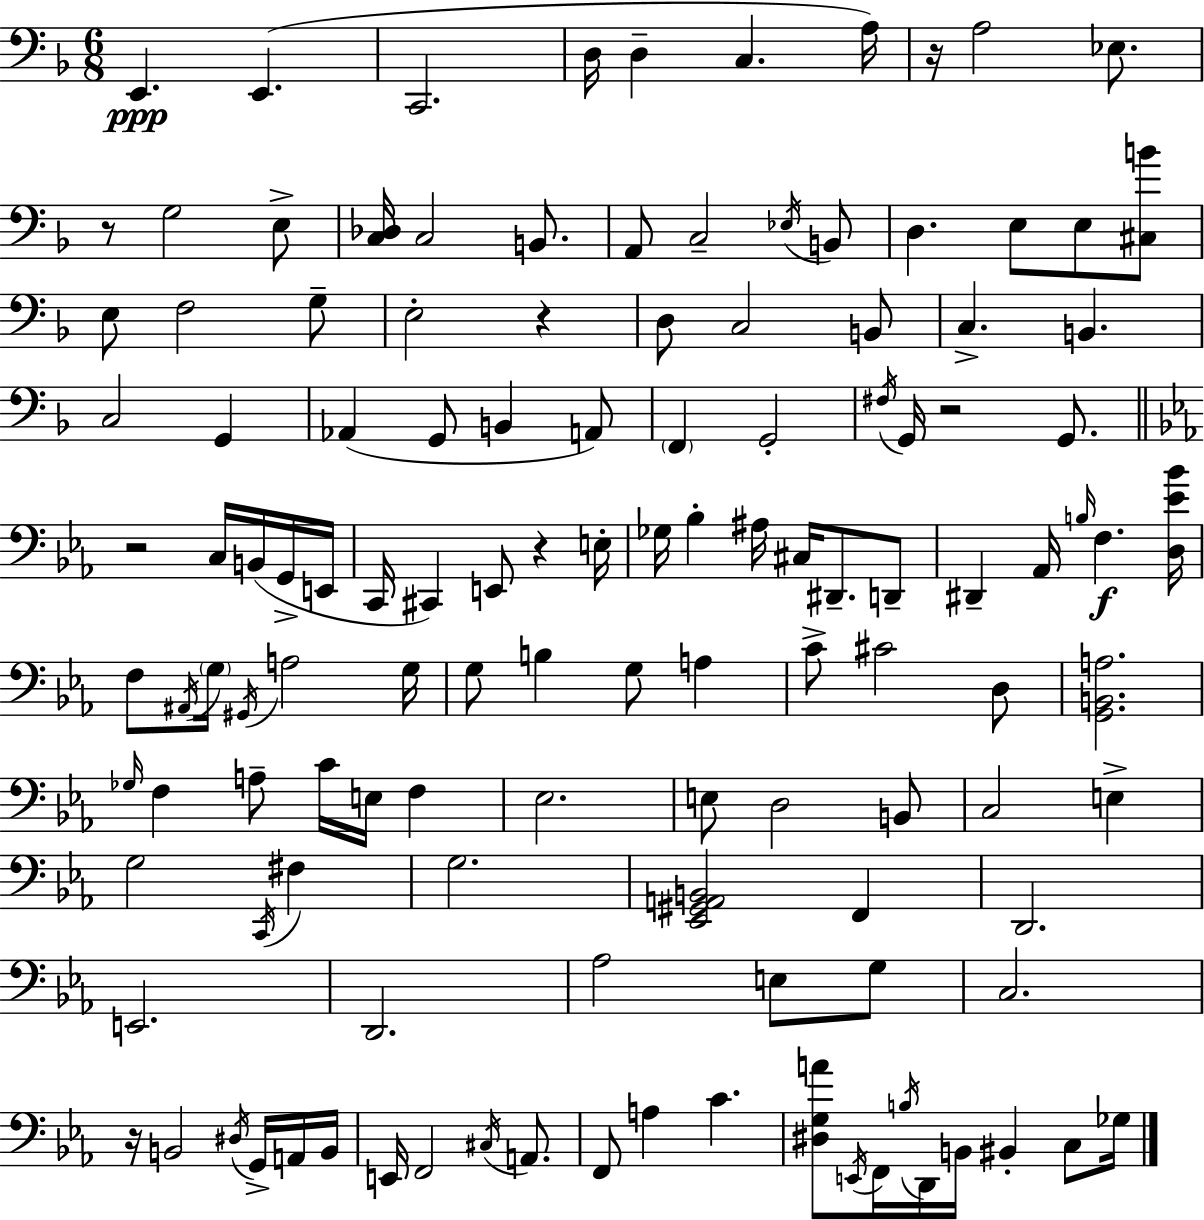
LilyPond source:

{
  \clef bass
  \numericTimeSignature
  \time 6/8
  \key d \minor
  e,4.\ppp e,4.( | c,2. | d16 d4-- c4. a16) | r16 a2 ees8. | \break r8 g2 e8-> | <c des>16 c2 b,8. | a,8 c2-- \acciaccatura { ees16 } b,8 | d4. e8 e8 <cis b'>8 | \break e8 f2 g8-- | e2-. r4 | d8 c2 b,8 | c4.-> b,4. | \break c2 g,4 | aes,4( g,8 b,4 a,8) | \parenthesize f,4 g,2-. | \acciaccatura { fis16 } g,16 r2 g,8. | \break \bar "||" \break \key c \minor r2 c16 b,16( g,16-> e,16 | c,16 cis,4) e,8 r4 e16-. | ges16 bes4-. ais16 cis16 dis,8.-- d,8-- | dis,4-- aes,16 \grace { b16 }\f f4. <d ees' bes'>16 | \break f8 \acciaccatura { ais,16 } \parenthesize g16 \acciaccatura { gis,16 } a2 g16 | g8 b4 g8 a4 | c'8-> cis'2 d8 | <g, b, a>2. | \break \grace { ges16 } f4 a8-- c'16 e16 f4 | ees2. | e8 d2 b,8 | c2 e4-> | \break g2 \acciaccatura { c,16 } fis4 | g2. | <ees, gis, a, b,>2 f,4 | d,2. | \break e,2. | d,2. | aes2 e8 g8 | c2. | \break r16 b,2 \acciaccatura { dis16 } g,16-> a,16 b,16 | e,16 f,2 \acciaccatura { cis16 } a,8. | f,8 a4 c'4. | <dis g a'>8 \acciaccatura { e,16 } f,16 \acciaccatura { b16 } d,16 b,16 bis,4-. c8 ges16 | \break \bar "|."
}